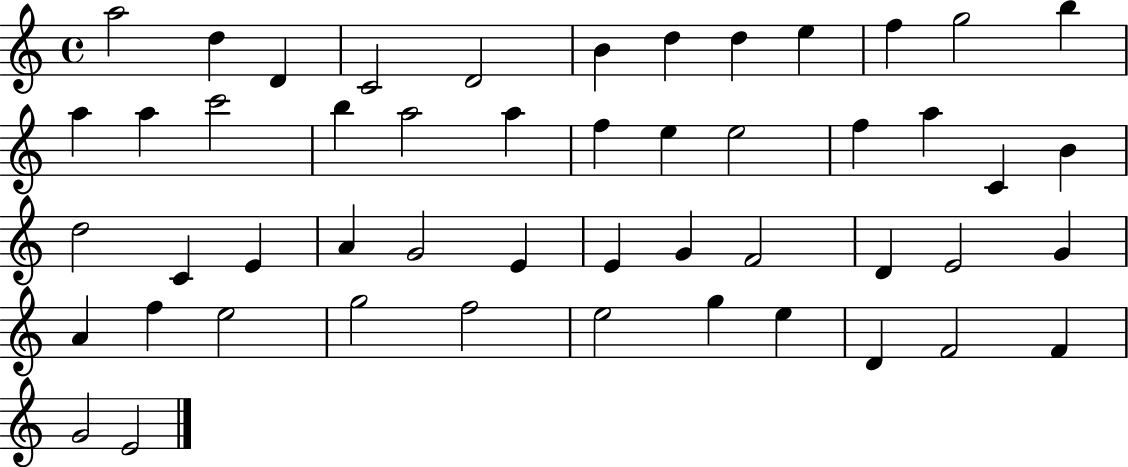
{
  \clef treble
  \time 4/4
  \defaultTimeSignature
  \key c \major
  a''2 d''4 d'4 | c'2 d'2 | b'4 d''4 d''4 e''4 | f''4 g''2 b''4 | \break a''4 a''4 c'''2 | b''4 a''2 a''4 | f''4 e''4 e''2 | f''4 a''4 c'4 b'4 | \break d''2 c'4 e'4 | a'4 g'2 e'4 | e'4 g'4 f'2 | d'4 e'2 g'4 | \break a'4 f''4 e''2 | g''2 f''2 | e''2 g''4 e''4 | d'4 f'2 f'4 | \break g'2 e'2 | \bar "|."
}